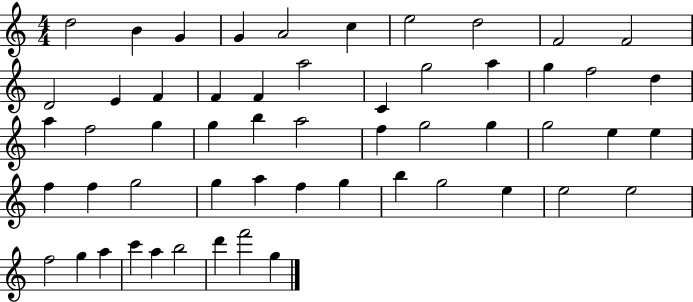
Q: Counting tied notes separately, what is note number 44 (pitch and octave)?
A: E5